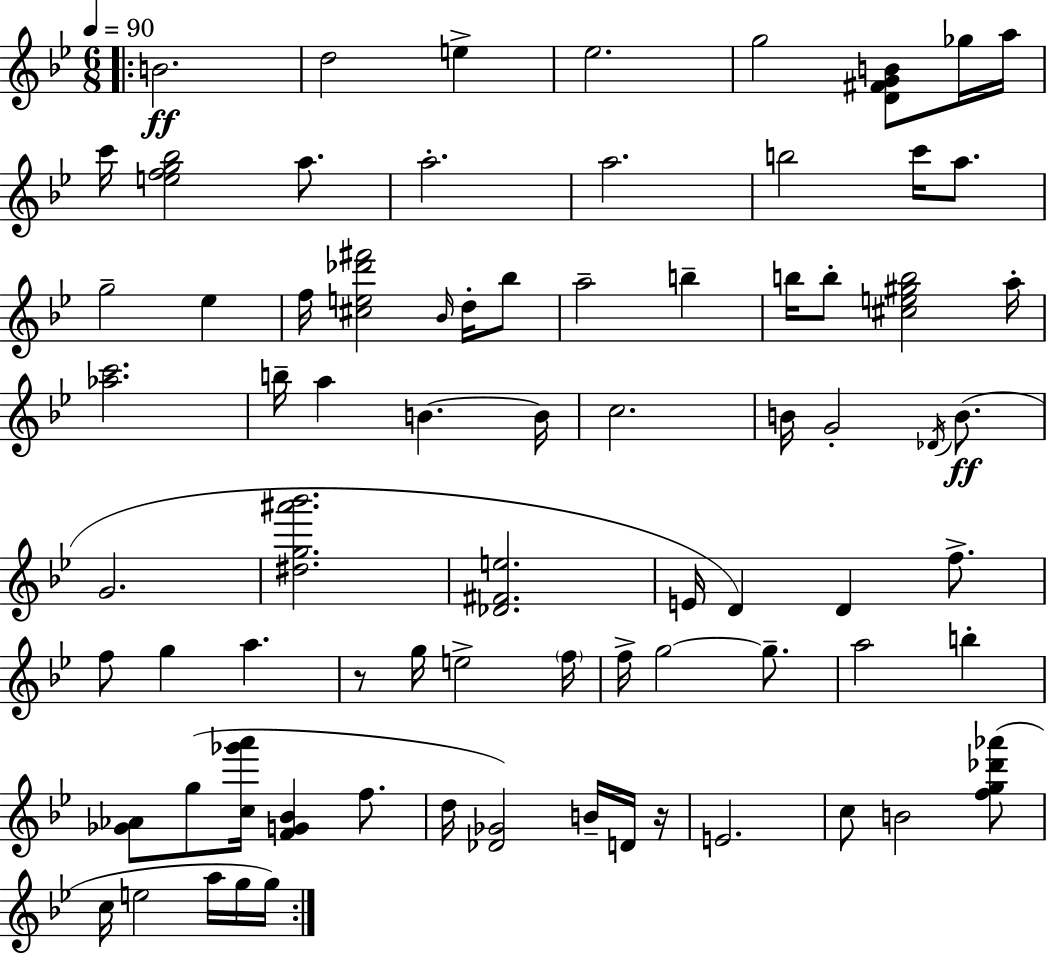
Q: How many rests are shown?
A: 2